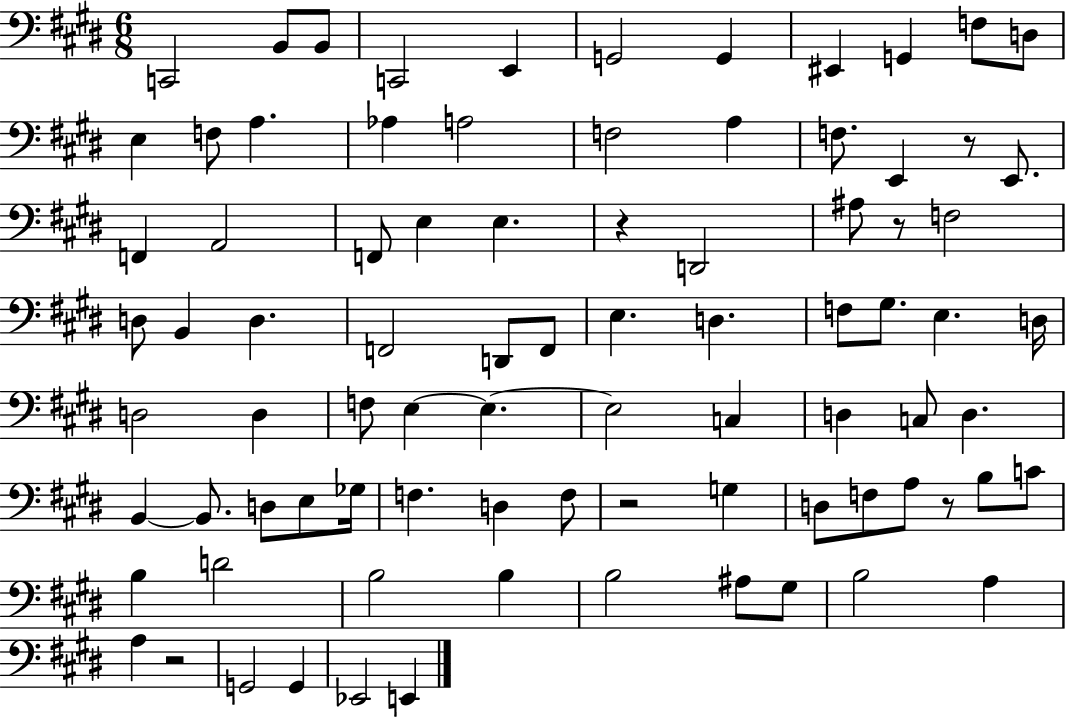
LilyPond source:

{
  \clef bass
  \numericTimeSignature
  \time 6/8
  \key e \major
  c,2 b,8 b,8 | c,2 e,4 | g,2 g,4 | eis,4 g,4 f8 d8 | \break e4 f8 a4. | aes4 a2 | f2 a4 | f8. e,4 r8 e,8. | \break f,4 a,2 | f,8 e4 e4. | r4 d,2 | ais8 r8 f2 | \break d8 b,4 d4. | f,2 d,8 f,8 | e4. d4. | f8 gis8. e4. d16 | \break d2 d4 | f8 e4~ e4.~ | e2 c4 | d4 c8 d4. | \break b,4~ b,8. d8 e8 ges16 | f4. d4 f8 | r2 g4 | d8 f8 a8 r8 b8 c'8 | \break b4 d'2 | b2 b4 | b2 ais8 gis8 | b2 a4 | \break a4 r2 | g,2 g,4 | ees,2 e,4 | \bar "|."
}